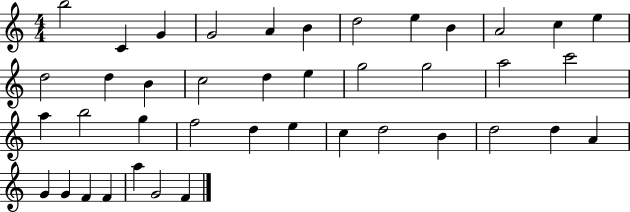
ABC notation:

X:1
T:
M:4/4
L:1/8
K:C
b4 C2 G2 | G4 A2 B2 | d4 e2 B2 | A4 c2 e2 |
d4 d2 B2 | c4 d2 e2 | g4 g4 | a4 c'4 |
a2 b4 g2 | f4 d2 e2 | c2 d4 B2 | d4 d2 A2 |
G2 G2 F2 F2 | a2 G4 F2 |]